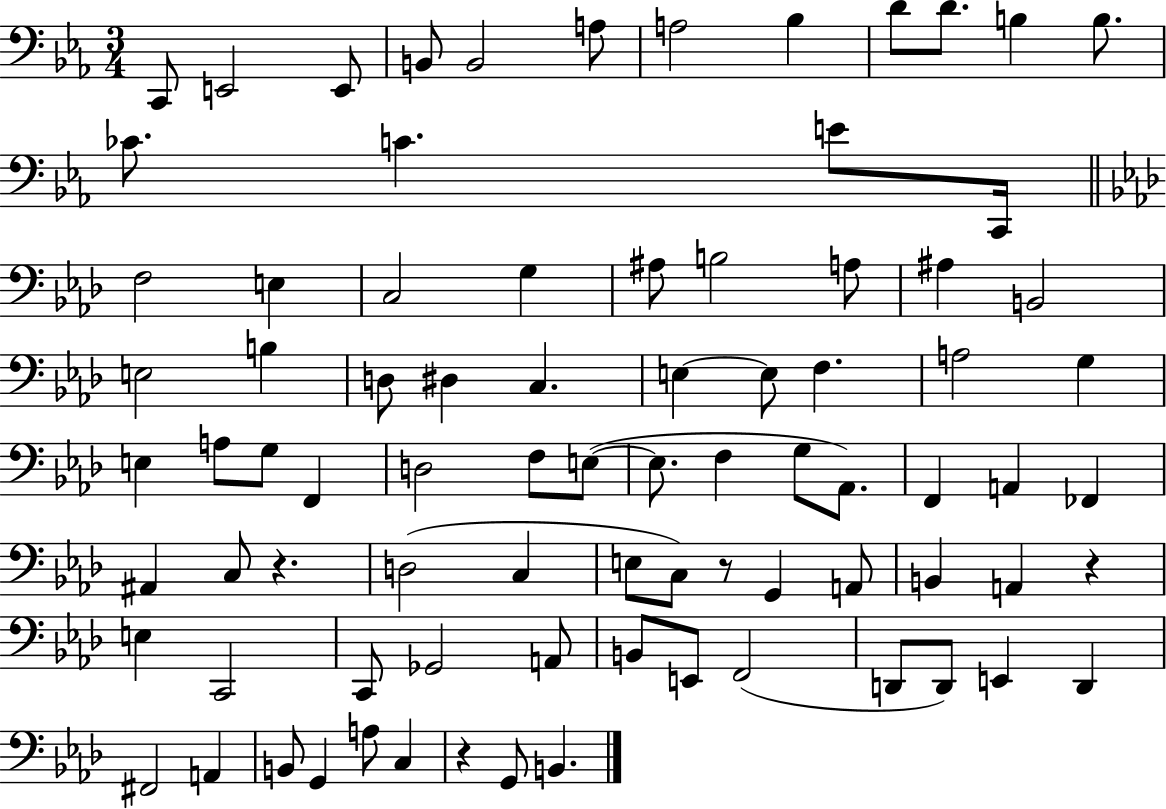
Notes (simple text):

C2/e E2/h E2/e B2/e B2/h A3/e A3/h Bb3/q D4/e D4/e. B3/q B3/e. Cb4/e. C4/q. E4/e C2/s F3/h E3/q C3/h G3/q A#3/e B3/h A3/e A#3/q B2/h E3/h B3/q D3/e D#3/q C3/q. E3/q E3/e F3/q. A3/h G3/q E3/q A3/e G3/e F2/q D3/h F3/e E3/e E3/e. F3/q G3/e Ab2/e. F2/q A2/q Fb2/q A#2/q C3/e R/q. D3/h C3/q E3/e C3/e R/e G2/q A2/e B2/q A2/q R/q E3/q C2/h C2/e Gb2/h A2/e B2/e E2/e F2/h D2/e D2/e E2/q D2/q F#2/h A2/q B2/e G2/q A3/e C3/q R/q G2/e B2/q.